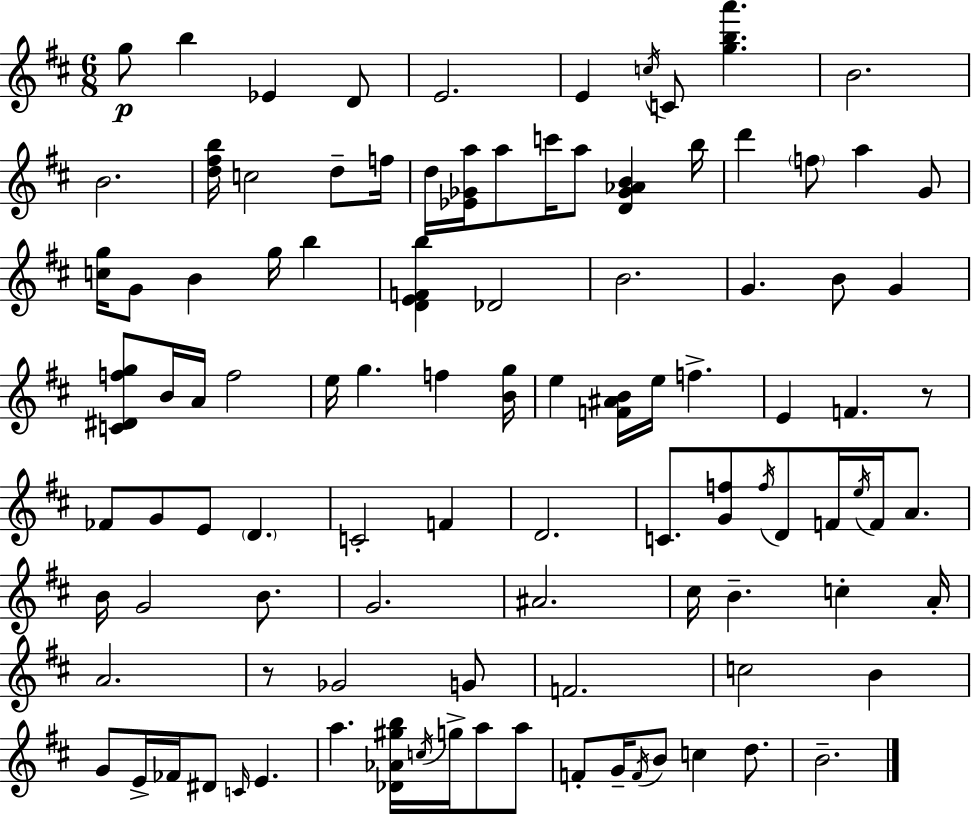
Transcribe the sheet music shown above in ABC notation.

X:1
T:
M:6/8
L:1/8
K:D
!p!g b2 _E2 D | E6 | E2 {/=c/2} =C [gba']3 | B6 |
B6 | [dfb]/2 =c4 !tenuto!d =f/2 | d/2 [_E_Ga]/2 a =c'/2 a [D_G_AB]2 b/2 | d'2 =f a2 G |
[=cg]/2 G B2 g/2 b2 | [DE=Fb]2 _D4 | B6 | G3 B G2 |
[=C^D=fg] B/2 A/2 =f4 | e/2 g3 =f2 [Bg]/2 | e2 [=F^AB]/2 e/2 !accent!=f3 | E2 =F3 z |
_F G E D3 | .=C4 =F2 | D6 | =C3/2 [G=f] {/=f/2} D =F/2 {/e/2} =F/2 A3/2 |
B/2 G4 B3/2 | G6 | ^A6 | c/2 !tenuto!B3 .=c2 .A/2 |
A6 | z _G4 =G | =F6 | =c4 B2 |
G !accent!E/2 _F/2 ^D {=C/2} E3 | a3 [_D_A^gb]/2 {/=c/2} !accent!=g/2 =a =a | .=F !tenuto!G/2 {/=F/2} B =c2 d3/2 | !tenuto!B6 |]